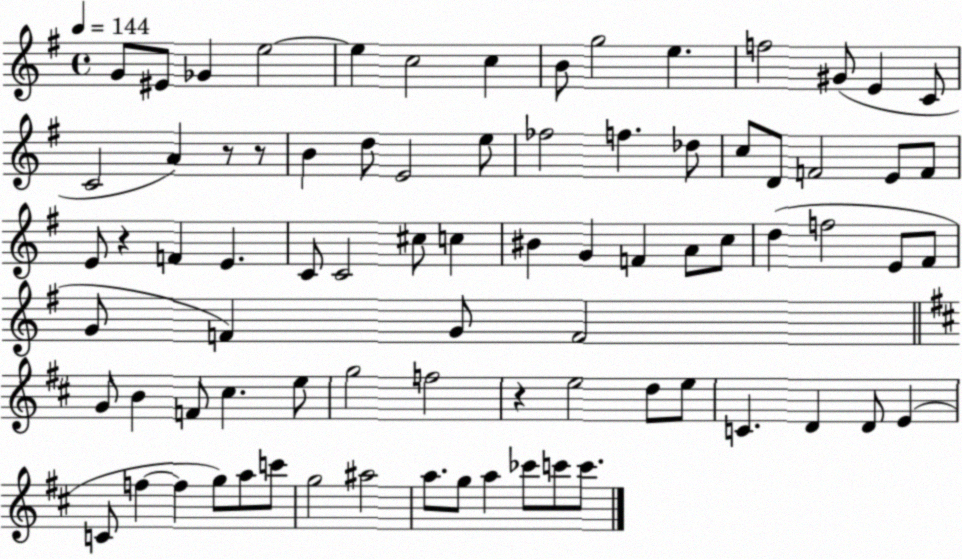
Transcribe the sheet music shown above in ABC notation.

X:1
T:
M:C
L:1/8
Q:1/4=144
K:G
G ^E _G2 =e4- | e2 c4 c2 | B g4 e3 | =f4 (^G E2 C |
C4 A2) z z | B2 d E4 e | _f4 =f3 _d | c D =F4 E =F |
E z2 =F2 E3 | C C4 ^c =c2 | ^B2 G2 =F2 A c | (d2 =f4 E ^F |
G =F2) G =F4 ||
K:D
G B2 =F c3 e | g4 =f4 | z2 e4 d e | =C3 D2 D (E2 |
=C =f2- =f2 g) a =c' | g4 ^a4 | a3/2 g a2 _c' =c' =c'3/2 |]